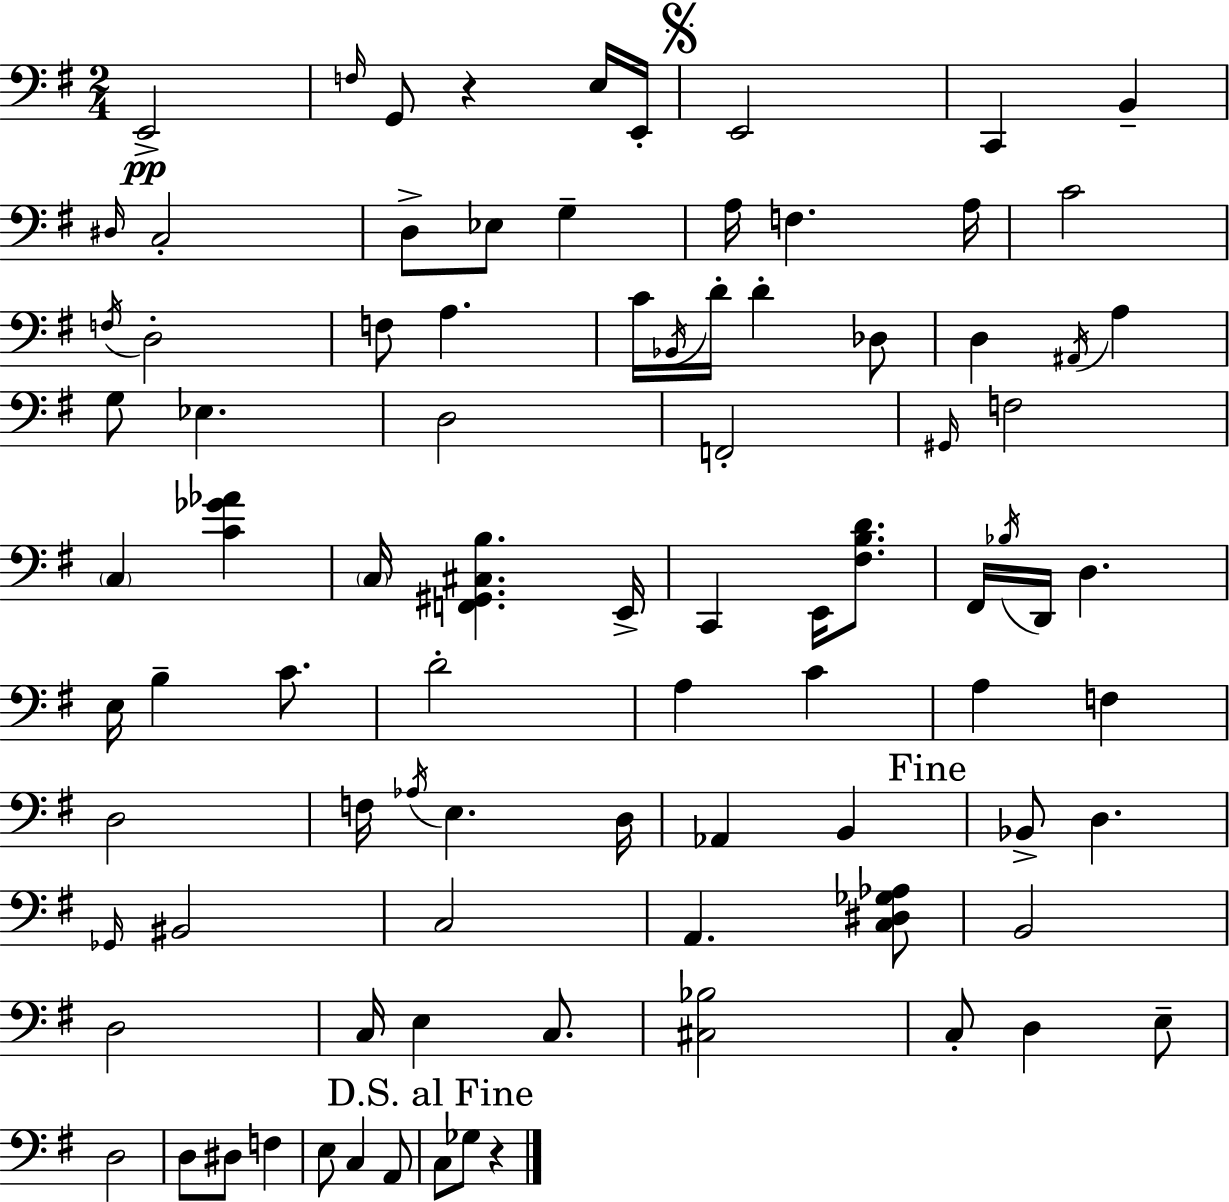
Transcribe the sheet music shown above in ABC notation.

X:1
T:
M:2/4
L:1/8
K:G clef=bass
!pp!!accent!E,,4 | {=F,/2} G,, z2 E,/2 .E,,/2 !segno!| E,,4 | C,,2 !tenuto!B,,2 |
{^D,/2} .C,4 | !accent!D, _E, !tenuto!G,2 | A,/2 =F,3 A,/2 | C4 |
{/=F,/2} .D,4 | =F, A,3 | C/2 {/_B,,/2} .D/2 .D2 _D, | D,2 {/^A,,/2} =A,2 |
G, _E,3 | D,4 | .=F,,4 | {^G,,/2} =F,4 |
C,2 [C_G_A]2 | C,/2 [=F,,^G,,^C,B,]3 !accent!E,,/2 | C,,2 E,,/2 [F,B,D]3/2 | F,,/2 {/_B,/2} D,,/2 D,3 |
E,/2 !tenuto!B,2 C3/2 | .D4 | A,2 C2 | A,2 =F,2 |
D,4 | =F,/2 {/_A,/2} E,3 D,/2 | _A,,2 B,,2 "^Fine"| !accent!_B,, D,3 |
{_G,,/2} ^B,,4 | C,4 | A,,3 [C,^D,_G,_A,] | B,,4 |
D,4 | C,/2 E,2 C,3/2 | [^C,_B,]4 | .C, D,2 !tenuto!E, |
D,4 | D, ^D, =F,2 | E, C,2 A,, | C, _G, z2 "^D.S. al Fine"|]